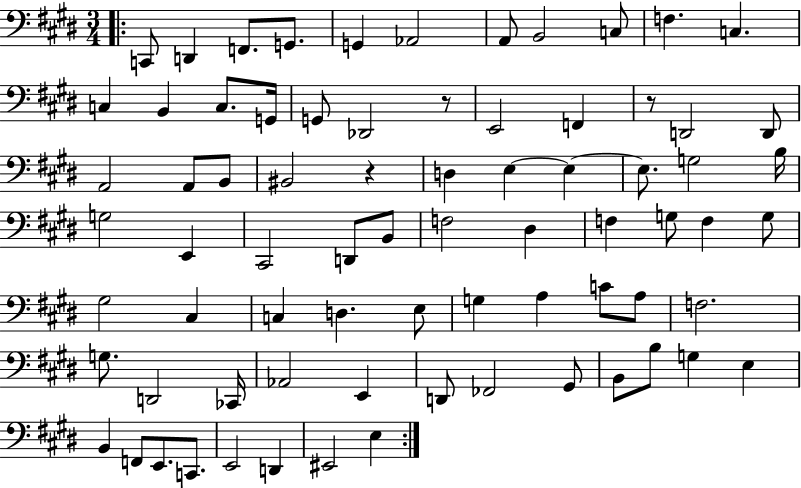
X:1
T:
M:3/4
L:1/8
K:E clef=bass
|: =C,, =D,,2 =F,,3/2 =G,,3/2 | =G,,2 _A,,4 | A,, B,,4 =C, | =F,3 =C,3 |
=C,2 B,,2 =C,3/2 =G,,/2 | =G,, _D,,4 z | E,,4 =F,,2 | z =D,,4 =D,, |
A,,4 A,, B,, | ^B,,4 z2 | =D,2 E,2- E,2- | E,3/2 =G,4 B,/2 |
=G,4 E,,2 | C,,4 =D,, B,, | =F,4 D,2 | =F,2 =G, =F,2 =G, |
G,4 C,2 | =C,2 =D,3 E, | =G,2 A,2 =C A, | =F,6 |
=G,3/2 =D,,4 _C,,/2 | _A,,4 E,,2 | =D,, _F,,4 G,, | B,, B, =G,2 E,2 |
B,,2 =F,, E,,3/2 =C,,3/2 | E,,4 =D,,2 | ^E,,4 =E,2 :|